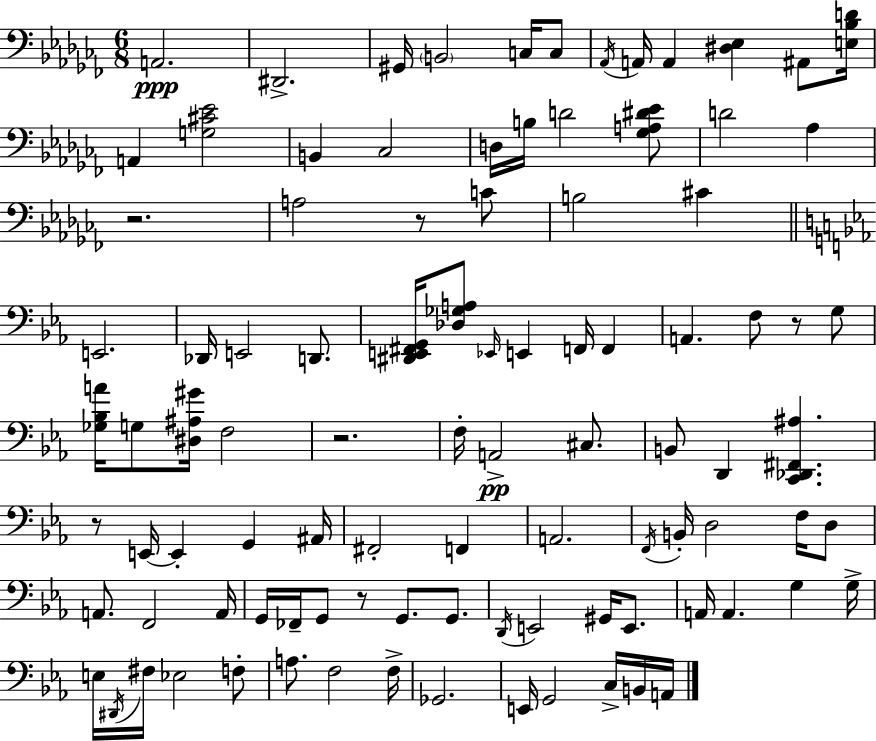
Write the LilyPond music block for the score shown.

{
  \clef bass
  \numericTimeSignature
  \time 6/8
  \key aes \minor
  a,2.\ppp | dis,2.-> | gis,16 \parenthesize b,2 c16 c8 | \acciaccatura { aes,16 } a,16 a,4 <dis ees>4 ais,8 <e bes d'>16 | \break a,4 <g cis' ees'>2 | b,4 ces2 | d16 b16 d'2 <ges a dis' ees'>8 | d'2 aes4 | \break r2. | a2 r8 c'8 | b2 cis'4 | \bar "||" \break \key ees \major e,2. | des,16 e,2 d,8. | <dis, e, fis, g,>16 <des ges a>8 \grace { ees,16 } e,4 f,16 f,4 | a,4. f8 r8 g8 | \break <ges bes a'>16 g8 <dis ais gis'>16 f2 | r2. | f16-. a,2->\pp cis8. | b,8 d,4 <c, des, fis, ais>4. | \break r8 e,16~ e,4-. g,4 ais,16 | fis,2-. f,4 | a,2. | \acciaccatura { f,16 } b,16-. d2 f16 d8 | \break a,8. f,2 a,16 | g,16 fes,16-- g,8 r8 g,8. g,8. | \acciaccatura { d,16 } e,2 gis,16 e,8. | a,16 a,4. g4 g16-> | \break e16 \acciaccatura { dis,16 } fis16 ees2 f8-. | a8. f2 f16-> | ges,2. | e,16 g,2 c16-> b,16 a,16 | \break \bar "|."
}